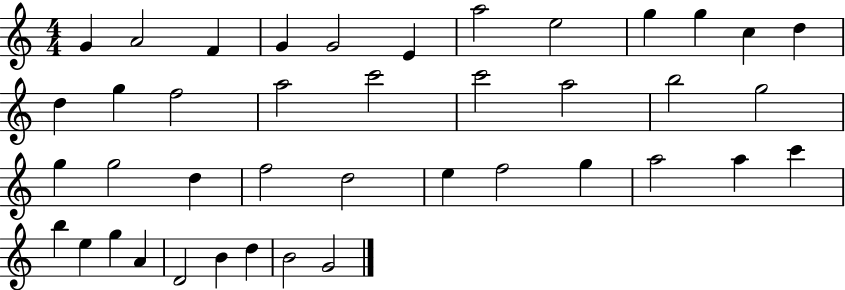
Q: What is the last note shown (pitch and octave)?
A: G4